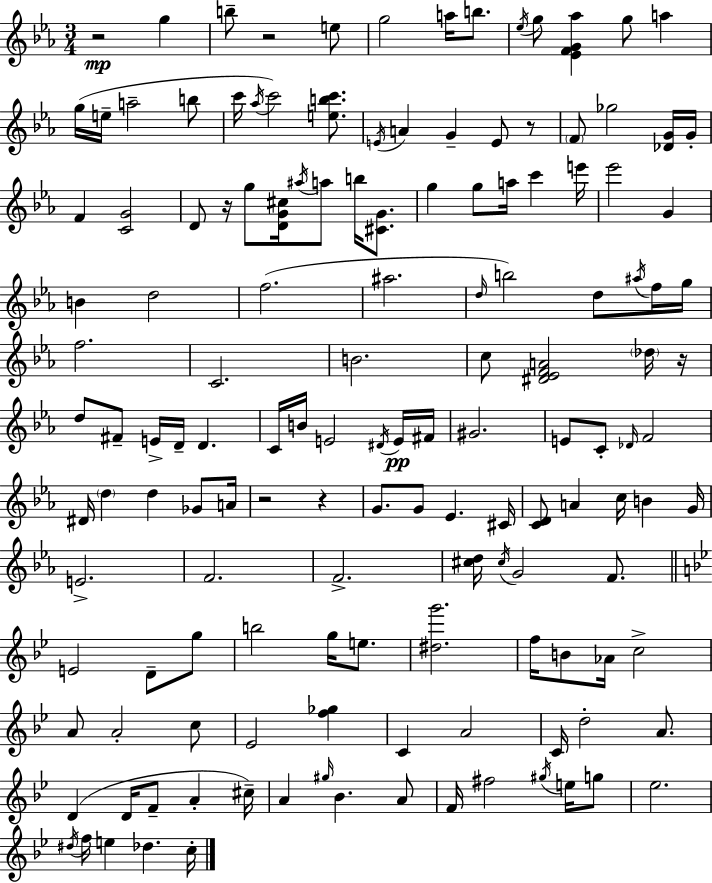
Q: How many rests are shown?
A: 7